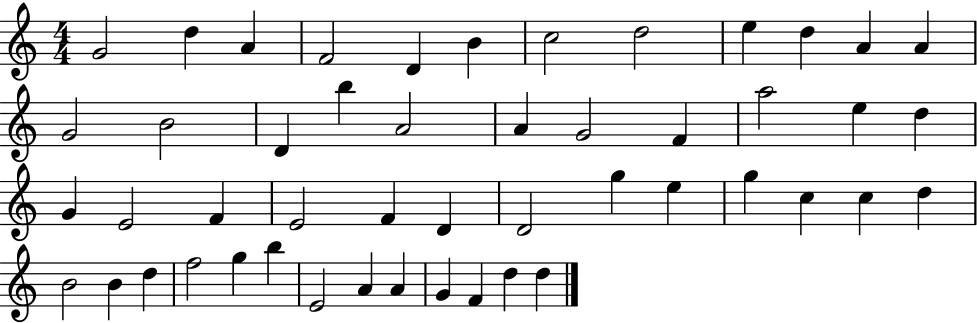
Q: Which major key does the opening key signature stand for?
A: C major